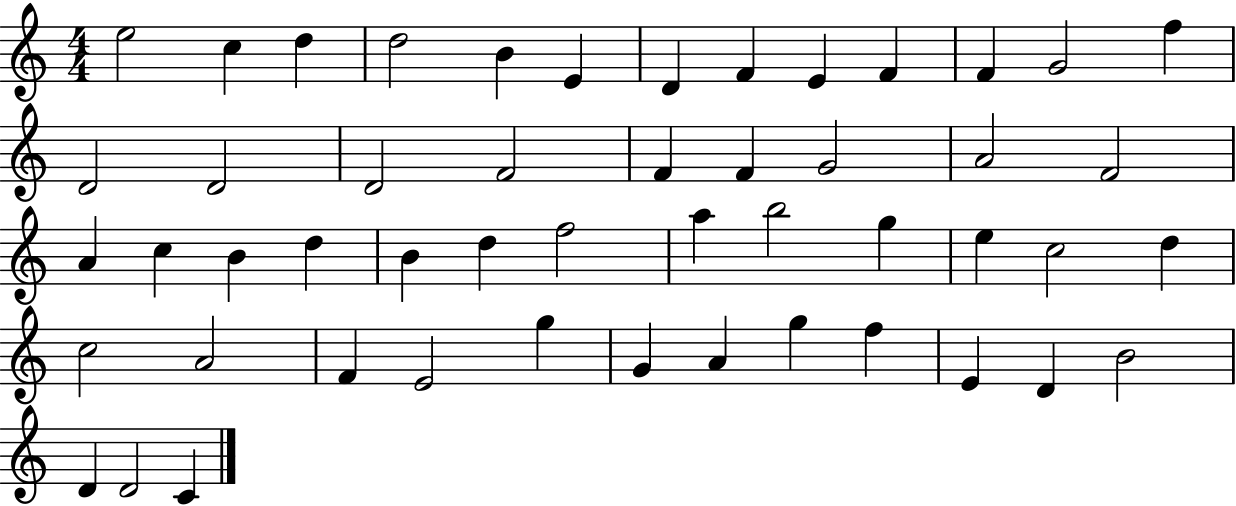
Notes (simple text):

E5/h C5/q D5/q D5/h B4/q E4/q D4/q F4/q E4/q F4/q F4/q G4/h F5/q D4/h D4/h D4/h F4/h F4/q F4/q G4/h A4/h F4/h A4/q C5/q B4/q D5/q B4/q D5/q F5/h A5/q B5/h G5/q E5/q C5/h D5/q C5/h A4/h F4/q E4/h G5/q G4/q A4/q G5/q F5/q E4/q D4/q B4/h D4/q D4/h C4/q